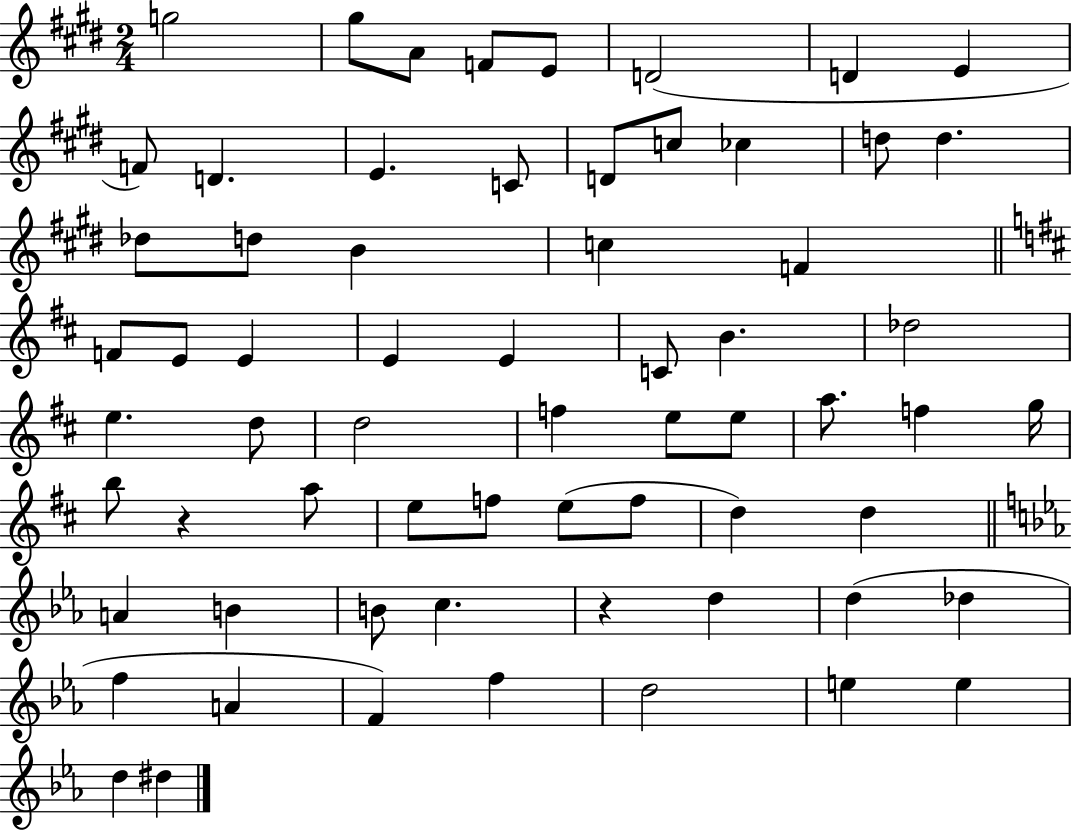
G5/h G#5/e A4/e F4/e E4/e D4/h D4/q E4/q F4/e D4/q. E4/q. C4/e D4/e C5/e Cb5/q D5/e D5/q. Db5/e D5/e B4/q C5/q F4/q F4/e E4/e E4/q E4/q E4/q C4/e B4/q. Db5/h E5/q. D5/e D5/h F5/q E5/e E5/e A5/e. F5/q G5/s B5/e R/q A5/e E5/e F5/e E5/e F5/e D5/q D5/q A4/q B4/q B4/e C5/q. R/q D5/q D5/q Db5/q F5/q A4/q F4/q F5/q D5/h E5/q E5/q D5/q D#5/q